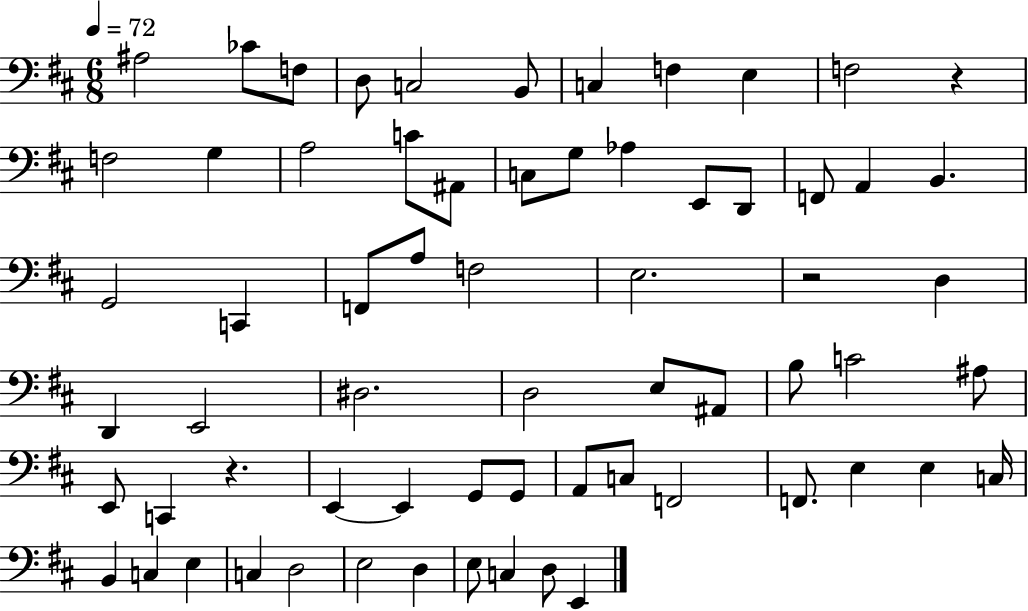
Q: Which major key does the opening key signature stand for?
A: D major